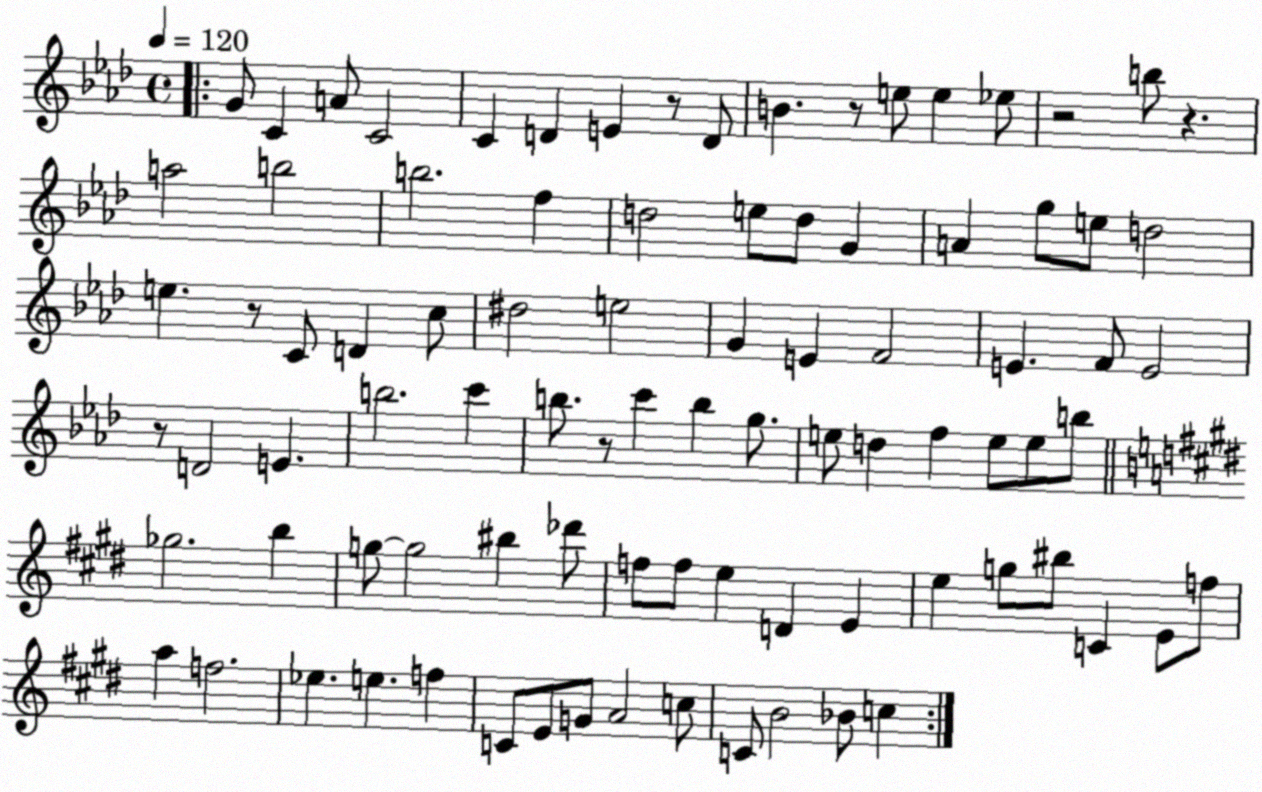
X:1
T:
M:C
L:1/8
Q:1/4=120
K:Ab
|: G C2 =A C4 | C2 =D2 =E2 z =D | =B3 z =e =e2 _e | z4 =b z3 |
=a4 =b4 | =b6 f2 | =d4 =e =d G2 | =A2 g =e =d4 |
=e3 z C =D2 c | ^d4 =e4 | G2 =E2 F4 | =E3 F =E4 |
z =D4 =E3 | =b6 c'2 | =b3/2 z c'2 =b2 g3/2 | =e =d2 f2 =e =e =b ||
K:E
_g6 b2 | =g- =g4 ^b2 _d' | =f =f e2 =D2 E2 | e2 =g ^b =C2 E =f |
a2 =f6 | _e3 =e3 =f2 | =C E =G A4 =c | =C B4 _B =c2 :|